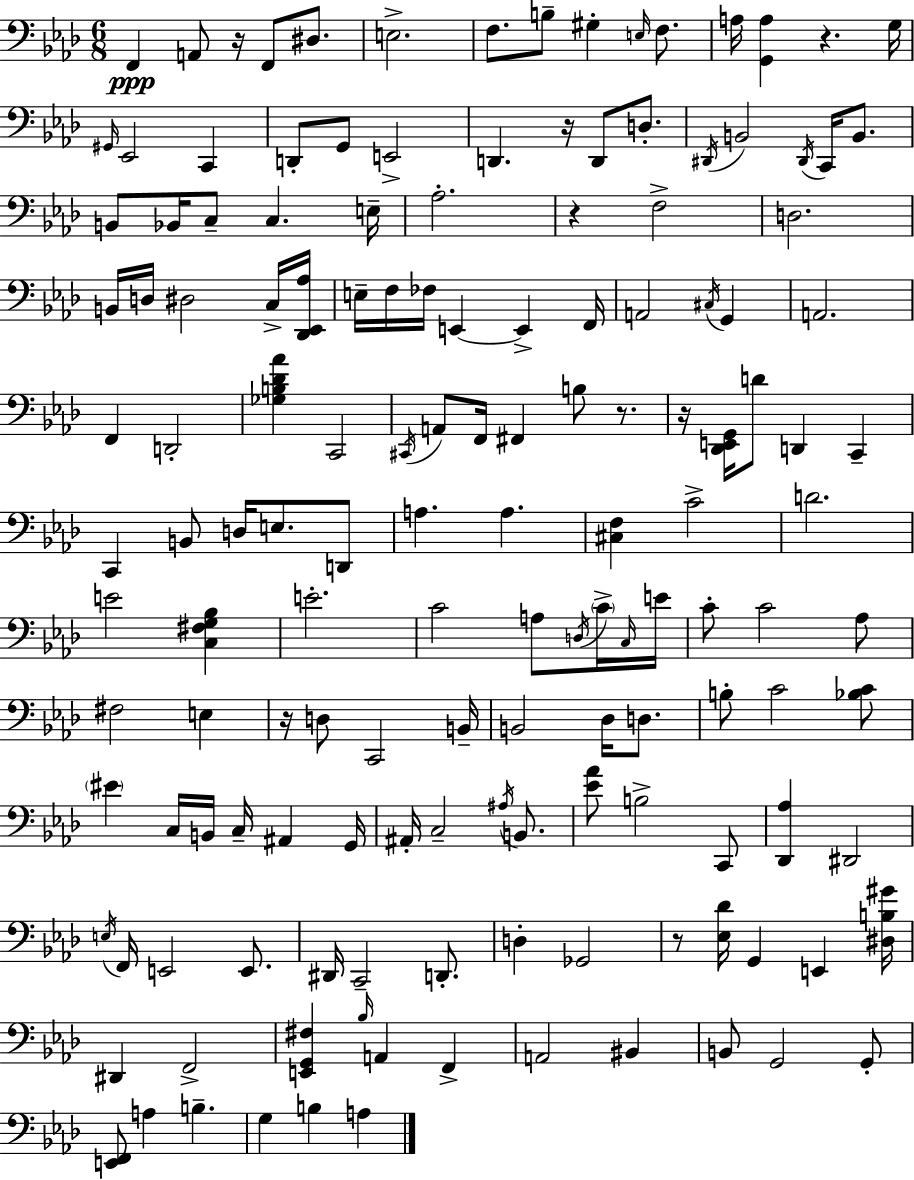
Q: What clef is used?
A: bass